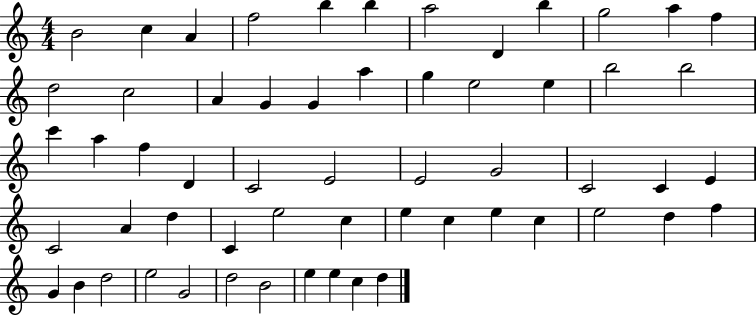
X:1
T:
M:4/4
L:1/8
K:C
B4 c2 A2 | f4 b2 b2 | a4 D2 b2 | g4 a2 f2 |
d4 c4 | A2 G2 G2 a2 | g2 e4 e2 | b4 b4 |
c'2 a2 f2 D2 | C4 E4 | E4 G4 | C4 C2 E2 |
C4 A2 d2 | C2 e4 c2 | e2 c2 e2 c2 | e4 d2 f2 |
G2 B2 d4 | e4 G4 | d4 B4 | e2 e2 c2 d2 |]